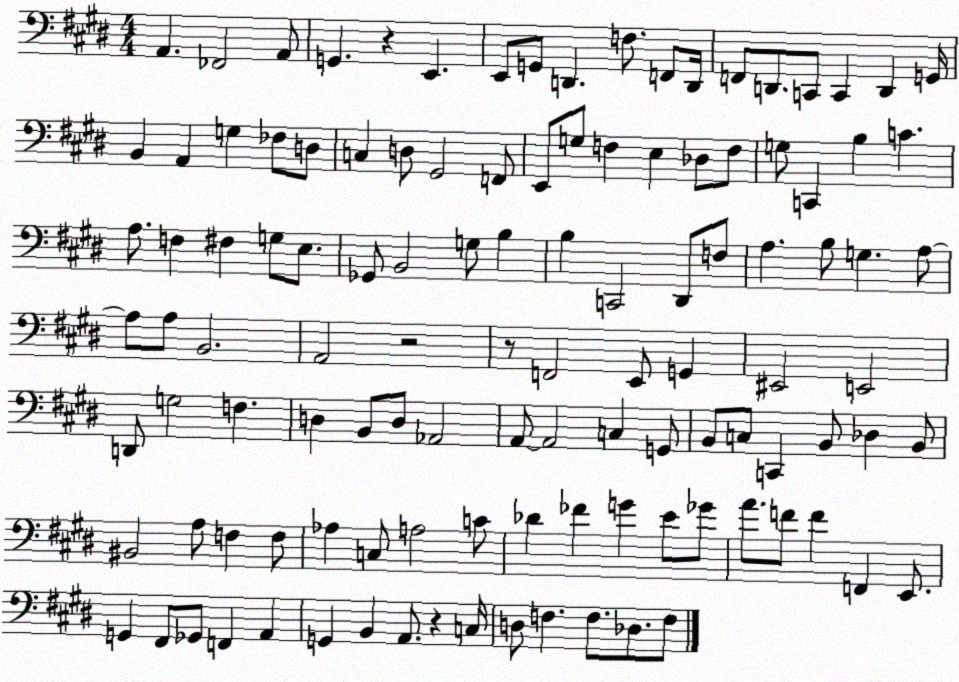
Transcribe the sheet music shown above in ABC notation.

X:1
T:
M:4/4
L:1/8
K:E clef=bass
A,,3 _F,,4 A,, | =G,,3 z2 E,,3 | E,, =G,, =D,,3 =F,3/2 =F,, =D,,/2 | =F,, =D,,3/2 =C,, =C,,2 =D,,2 =G,,/2 |
B,,2 A,,2 =G,2 _F, =D, | =C,2 =D, G,,4 =F,, | E,, =G, =F,2 E,2 _D, =F, | =G, =C,,2 B,2 =C3 |
A,3/2 =F,2 ^F,2 =G, E,3/2 | _G,, B,,4 =G, B,2 | B,2 =C,,4 D,, =F, | A,3 B, =G,3 A,- |
A, A, B,,6 | A,,4 z4 | z =F,,4 E,, =G,,2 | ^E,,4 =E,,4 |
=D,, =G,4 =F,3 | =D,2 B,, =D, _A,,4 | A,,- A,,4 =C,2 =G,, | B,, =C, =C,,2 B,, _D,2 B,, |
^B,,4 A, =F,2 =F, | _A,2 =C, =A,4 =C | _D2 _F2 =G2 E _G | A3/2 =F =F2 =F,,2 E,,3/2 |
=G,,2 F,, _G,, =F,,2 A,,2 | =G,,2 B,,2 A,,3/2 z2 =C,/2 | =D, =F,3 =F,3/2 _D,3/2 =F, |]